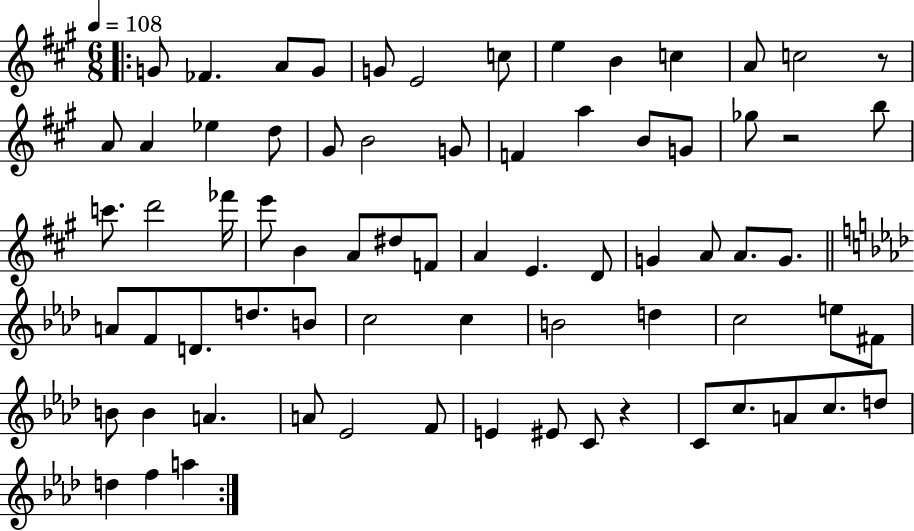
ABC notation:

X:1
T:
M:6/8
L:1/8
Q:1/4=108
K:A
|: =G _F3 A =G | =G E4 =c | e2 B2 =c2 | A =c4 z |
A A2 _e2 d | G B4 =G | =F2 a2 B =G | _g z4 b |
=c'3/2 d'4 _f'/2 | e' B2 A ^d =F | A2 E3 D | =G2 A A3/2 =G3/2 ||
K:Ab
=A F =D3/2 =d3/2 =B | c4 c2 | =B4 =d2 | c4 =e ^F |
=B =B2 =A3 | =A E4 F | =E2 ^E C z2 | C c3/2 =A c3/2 =d |
=d2 f2 =a2 :|